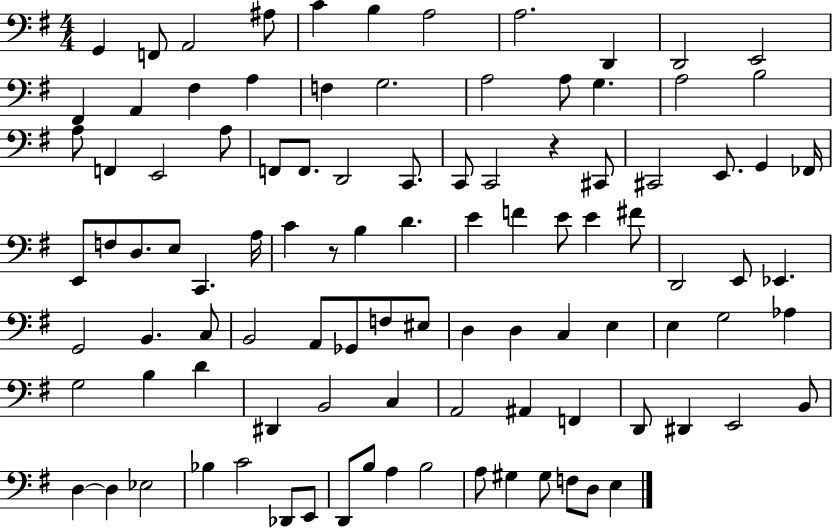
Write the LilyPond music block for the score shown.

{
  \clef bass
  \numericTimeSignature
  \time 4/4
  \key g \major
  g,4 f,8 a,2 ais8 | c'4 b4 a2 | a2. d,4 | d,2 e,2 | \break fis,4 a,4 fis4 a4 | f4 g2. | a2 a8 g4. | a2 b2 | \break a8 f,4 e,2 a8 | f,8 f,8. d,2 c,8. | c,8 c,2 r4 cis,8 | cis,2 e,8. g,4 fes,16 | \break e,8 f8 d8. e8 c,4. a16 | c'4 r8 b4 d'4. | e'4 f'4 e'8 e'4 fis'8 | d,2 e,8 ees,4. | \break g,2 b,4. c8 | b,2 a,8 ges,8 f8 eis8 | d4 d4 c4 e4 | e4 g2 aes4 | \break g2 b4 d'4 | dis,4 b,2 c4 | a,2 ais,4 f,4 | d,8 dis,4 e,2 b,8 | \break d4~ d4 ees2 | bes4 c'2 des,8 e,8 | d,8 b8 a4 b2 | a8 gis4 gis8 f8 d8 e4 | \break \bar "|."
}